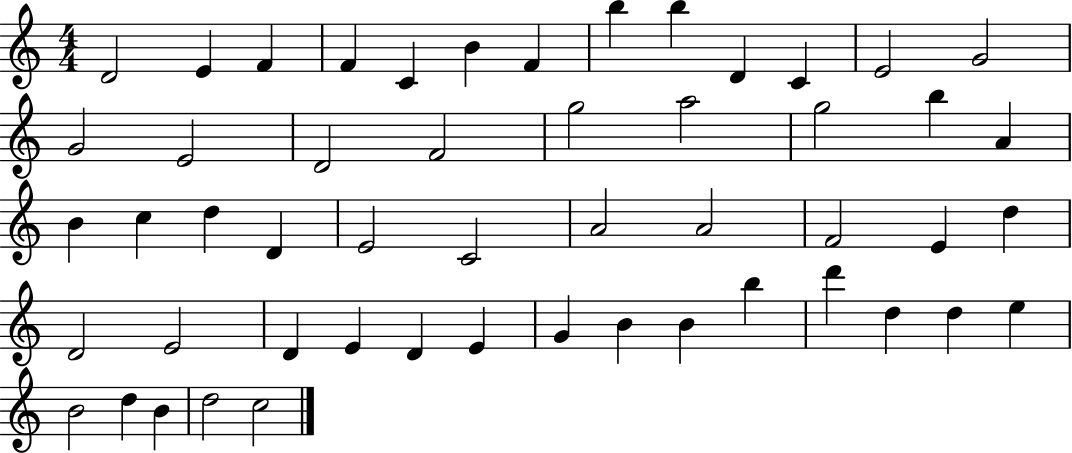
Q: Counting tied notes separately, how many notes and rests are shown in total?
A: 52